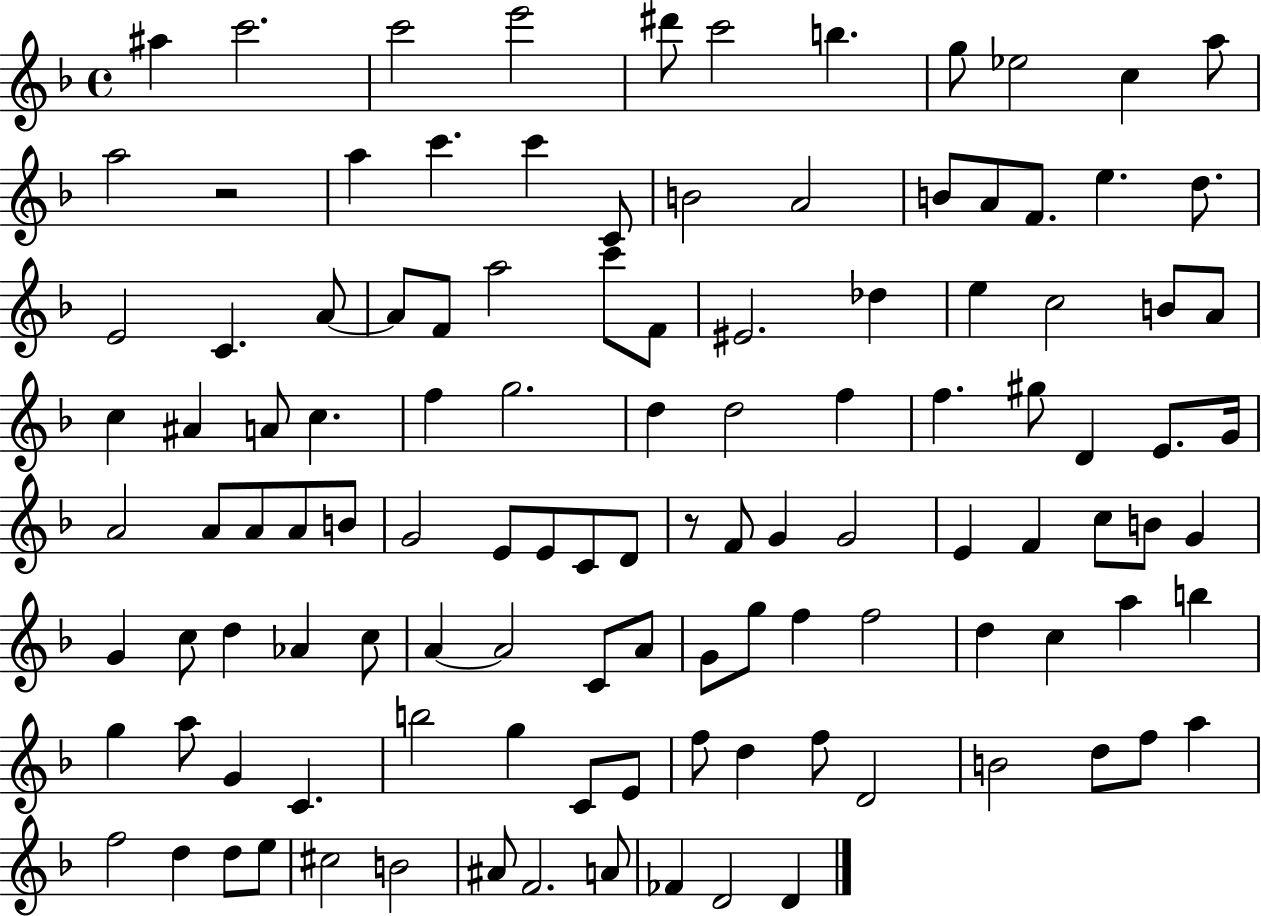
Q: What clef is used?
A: treble